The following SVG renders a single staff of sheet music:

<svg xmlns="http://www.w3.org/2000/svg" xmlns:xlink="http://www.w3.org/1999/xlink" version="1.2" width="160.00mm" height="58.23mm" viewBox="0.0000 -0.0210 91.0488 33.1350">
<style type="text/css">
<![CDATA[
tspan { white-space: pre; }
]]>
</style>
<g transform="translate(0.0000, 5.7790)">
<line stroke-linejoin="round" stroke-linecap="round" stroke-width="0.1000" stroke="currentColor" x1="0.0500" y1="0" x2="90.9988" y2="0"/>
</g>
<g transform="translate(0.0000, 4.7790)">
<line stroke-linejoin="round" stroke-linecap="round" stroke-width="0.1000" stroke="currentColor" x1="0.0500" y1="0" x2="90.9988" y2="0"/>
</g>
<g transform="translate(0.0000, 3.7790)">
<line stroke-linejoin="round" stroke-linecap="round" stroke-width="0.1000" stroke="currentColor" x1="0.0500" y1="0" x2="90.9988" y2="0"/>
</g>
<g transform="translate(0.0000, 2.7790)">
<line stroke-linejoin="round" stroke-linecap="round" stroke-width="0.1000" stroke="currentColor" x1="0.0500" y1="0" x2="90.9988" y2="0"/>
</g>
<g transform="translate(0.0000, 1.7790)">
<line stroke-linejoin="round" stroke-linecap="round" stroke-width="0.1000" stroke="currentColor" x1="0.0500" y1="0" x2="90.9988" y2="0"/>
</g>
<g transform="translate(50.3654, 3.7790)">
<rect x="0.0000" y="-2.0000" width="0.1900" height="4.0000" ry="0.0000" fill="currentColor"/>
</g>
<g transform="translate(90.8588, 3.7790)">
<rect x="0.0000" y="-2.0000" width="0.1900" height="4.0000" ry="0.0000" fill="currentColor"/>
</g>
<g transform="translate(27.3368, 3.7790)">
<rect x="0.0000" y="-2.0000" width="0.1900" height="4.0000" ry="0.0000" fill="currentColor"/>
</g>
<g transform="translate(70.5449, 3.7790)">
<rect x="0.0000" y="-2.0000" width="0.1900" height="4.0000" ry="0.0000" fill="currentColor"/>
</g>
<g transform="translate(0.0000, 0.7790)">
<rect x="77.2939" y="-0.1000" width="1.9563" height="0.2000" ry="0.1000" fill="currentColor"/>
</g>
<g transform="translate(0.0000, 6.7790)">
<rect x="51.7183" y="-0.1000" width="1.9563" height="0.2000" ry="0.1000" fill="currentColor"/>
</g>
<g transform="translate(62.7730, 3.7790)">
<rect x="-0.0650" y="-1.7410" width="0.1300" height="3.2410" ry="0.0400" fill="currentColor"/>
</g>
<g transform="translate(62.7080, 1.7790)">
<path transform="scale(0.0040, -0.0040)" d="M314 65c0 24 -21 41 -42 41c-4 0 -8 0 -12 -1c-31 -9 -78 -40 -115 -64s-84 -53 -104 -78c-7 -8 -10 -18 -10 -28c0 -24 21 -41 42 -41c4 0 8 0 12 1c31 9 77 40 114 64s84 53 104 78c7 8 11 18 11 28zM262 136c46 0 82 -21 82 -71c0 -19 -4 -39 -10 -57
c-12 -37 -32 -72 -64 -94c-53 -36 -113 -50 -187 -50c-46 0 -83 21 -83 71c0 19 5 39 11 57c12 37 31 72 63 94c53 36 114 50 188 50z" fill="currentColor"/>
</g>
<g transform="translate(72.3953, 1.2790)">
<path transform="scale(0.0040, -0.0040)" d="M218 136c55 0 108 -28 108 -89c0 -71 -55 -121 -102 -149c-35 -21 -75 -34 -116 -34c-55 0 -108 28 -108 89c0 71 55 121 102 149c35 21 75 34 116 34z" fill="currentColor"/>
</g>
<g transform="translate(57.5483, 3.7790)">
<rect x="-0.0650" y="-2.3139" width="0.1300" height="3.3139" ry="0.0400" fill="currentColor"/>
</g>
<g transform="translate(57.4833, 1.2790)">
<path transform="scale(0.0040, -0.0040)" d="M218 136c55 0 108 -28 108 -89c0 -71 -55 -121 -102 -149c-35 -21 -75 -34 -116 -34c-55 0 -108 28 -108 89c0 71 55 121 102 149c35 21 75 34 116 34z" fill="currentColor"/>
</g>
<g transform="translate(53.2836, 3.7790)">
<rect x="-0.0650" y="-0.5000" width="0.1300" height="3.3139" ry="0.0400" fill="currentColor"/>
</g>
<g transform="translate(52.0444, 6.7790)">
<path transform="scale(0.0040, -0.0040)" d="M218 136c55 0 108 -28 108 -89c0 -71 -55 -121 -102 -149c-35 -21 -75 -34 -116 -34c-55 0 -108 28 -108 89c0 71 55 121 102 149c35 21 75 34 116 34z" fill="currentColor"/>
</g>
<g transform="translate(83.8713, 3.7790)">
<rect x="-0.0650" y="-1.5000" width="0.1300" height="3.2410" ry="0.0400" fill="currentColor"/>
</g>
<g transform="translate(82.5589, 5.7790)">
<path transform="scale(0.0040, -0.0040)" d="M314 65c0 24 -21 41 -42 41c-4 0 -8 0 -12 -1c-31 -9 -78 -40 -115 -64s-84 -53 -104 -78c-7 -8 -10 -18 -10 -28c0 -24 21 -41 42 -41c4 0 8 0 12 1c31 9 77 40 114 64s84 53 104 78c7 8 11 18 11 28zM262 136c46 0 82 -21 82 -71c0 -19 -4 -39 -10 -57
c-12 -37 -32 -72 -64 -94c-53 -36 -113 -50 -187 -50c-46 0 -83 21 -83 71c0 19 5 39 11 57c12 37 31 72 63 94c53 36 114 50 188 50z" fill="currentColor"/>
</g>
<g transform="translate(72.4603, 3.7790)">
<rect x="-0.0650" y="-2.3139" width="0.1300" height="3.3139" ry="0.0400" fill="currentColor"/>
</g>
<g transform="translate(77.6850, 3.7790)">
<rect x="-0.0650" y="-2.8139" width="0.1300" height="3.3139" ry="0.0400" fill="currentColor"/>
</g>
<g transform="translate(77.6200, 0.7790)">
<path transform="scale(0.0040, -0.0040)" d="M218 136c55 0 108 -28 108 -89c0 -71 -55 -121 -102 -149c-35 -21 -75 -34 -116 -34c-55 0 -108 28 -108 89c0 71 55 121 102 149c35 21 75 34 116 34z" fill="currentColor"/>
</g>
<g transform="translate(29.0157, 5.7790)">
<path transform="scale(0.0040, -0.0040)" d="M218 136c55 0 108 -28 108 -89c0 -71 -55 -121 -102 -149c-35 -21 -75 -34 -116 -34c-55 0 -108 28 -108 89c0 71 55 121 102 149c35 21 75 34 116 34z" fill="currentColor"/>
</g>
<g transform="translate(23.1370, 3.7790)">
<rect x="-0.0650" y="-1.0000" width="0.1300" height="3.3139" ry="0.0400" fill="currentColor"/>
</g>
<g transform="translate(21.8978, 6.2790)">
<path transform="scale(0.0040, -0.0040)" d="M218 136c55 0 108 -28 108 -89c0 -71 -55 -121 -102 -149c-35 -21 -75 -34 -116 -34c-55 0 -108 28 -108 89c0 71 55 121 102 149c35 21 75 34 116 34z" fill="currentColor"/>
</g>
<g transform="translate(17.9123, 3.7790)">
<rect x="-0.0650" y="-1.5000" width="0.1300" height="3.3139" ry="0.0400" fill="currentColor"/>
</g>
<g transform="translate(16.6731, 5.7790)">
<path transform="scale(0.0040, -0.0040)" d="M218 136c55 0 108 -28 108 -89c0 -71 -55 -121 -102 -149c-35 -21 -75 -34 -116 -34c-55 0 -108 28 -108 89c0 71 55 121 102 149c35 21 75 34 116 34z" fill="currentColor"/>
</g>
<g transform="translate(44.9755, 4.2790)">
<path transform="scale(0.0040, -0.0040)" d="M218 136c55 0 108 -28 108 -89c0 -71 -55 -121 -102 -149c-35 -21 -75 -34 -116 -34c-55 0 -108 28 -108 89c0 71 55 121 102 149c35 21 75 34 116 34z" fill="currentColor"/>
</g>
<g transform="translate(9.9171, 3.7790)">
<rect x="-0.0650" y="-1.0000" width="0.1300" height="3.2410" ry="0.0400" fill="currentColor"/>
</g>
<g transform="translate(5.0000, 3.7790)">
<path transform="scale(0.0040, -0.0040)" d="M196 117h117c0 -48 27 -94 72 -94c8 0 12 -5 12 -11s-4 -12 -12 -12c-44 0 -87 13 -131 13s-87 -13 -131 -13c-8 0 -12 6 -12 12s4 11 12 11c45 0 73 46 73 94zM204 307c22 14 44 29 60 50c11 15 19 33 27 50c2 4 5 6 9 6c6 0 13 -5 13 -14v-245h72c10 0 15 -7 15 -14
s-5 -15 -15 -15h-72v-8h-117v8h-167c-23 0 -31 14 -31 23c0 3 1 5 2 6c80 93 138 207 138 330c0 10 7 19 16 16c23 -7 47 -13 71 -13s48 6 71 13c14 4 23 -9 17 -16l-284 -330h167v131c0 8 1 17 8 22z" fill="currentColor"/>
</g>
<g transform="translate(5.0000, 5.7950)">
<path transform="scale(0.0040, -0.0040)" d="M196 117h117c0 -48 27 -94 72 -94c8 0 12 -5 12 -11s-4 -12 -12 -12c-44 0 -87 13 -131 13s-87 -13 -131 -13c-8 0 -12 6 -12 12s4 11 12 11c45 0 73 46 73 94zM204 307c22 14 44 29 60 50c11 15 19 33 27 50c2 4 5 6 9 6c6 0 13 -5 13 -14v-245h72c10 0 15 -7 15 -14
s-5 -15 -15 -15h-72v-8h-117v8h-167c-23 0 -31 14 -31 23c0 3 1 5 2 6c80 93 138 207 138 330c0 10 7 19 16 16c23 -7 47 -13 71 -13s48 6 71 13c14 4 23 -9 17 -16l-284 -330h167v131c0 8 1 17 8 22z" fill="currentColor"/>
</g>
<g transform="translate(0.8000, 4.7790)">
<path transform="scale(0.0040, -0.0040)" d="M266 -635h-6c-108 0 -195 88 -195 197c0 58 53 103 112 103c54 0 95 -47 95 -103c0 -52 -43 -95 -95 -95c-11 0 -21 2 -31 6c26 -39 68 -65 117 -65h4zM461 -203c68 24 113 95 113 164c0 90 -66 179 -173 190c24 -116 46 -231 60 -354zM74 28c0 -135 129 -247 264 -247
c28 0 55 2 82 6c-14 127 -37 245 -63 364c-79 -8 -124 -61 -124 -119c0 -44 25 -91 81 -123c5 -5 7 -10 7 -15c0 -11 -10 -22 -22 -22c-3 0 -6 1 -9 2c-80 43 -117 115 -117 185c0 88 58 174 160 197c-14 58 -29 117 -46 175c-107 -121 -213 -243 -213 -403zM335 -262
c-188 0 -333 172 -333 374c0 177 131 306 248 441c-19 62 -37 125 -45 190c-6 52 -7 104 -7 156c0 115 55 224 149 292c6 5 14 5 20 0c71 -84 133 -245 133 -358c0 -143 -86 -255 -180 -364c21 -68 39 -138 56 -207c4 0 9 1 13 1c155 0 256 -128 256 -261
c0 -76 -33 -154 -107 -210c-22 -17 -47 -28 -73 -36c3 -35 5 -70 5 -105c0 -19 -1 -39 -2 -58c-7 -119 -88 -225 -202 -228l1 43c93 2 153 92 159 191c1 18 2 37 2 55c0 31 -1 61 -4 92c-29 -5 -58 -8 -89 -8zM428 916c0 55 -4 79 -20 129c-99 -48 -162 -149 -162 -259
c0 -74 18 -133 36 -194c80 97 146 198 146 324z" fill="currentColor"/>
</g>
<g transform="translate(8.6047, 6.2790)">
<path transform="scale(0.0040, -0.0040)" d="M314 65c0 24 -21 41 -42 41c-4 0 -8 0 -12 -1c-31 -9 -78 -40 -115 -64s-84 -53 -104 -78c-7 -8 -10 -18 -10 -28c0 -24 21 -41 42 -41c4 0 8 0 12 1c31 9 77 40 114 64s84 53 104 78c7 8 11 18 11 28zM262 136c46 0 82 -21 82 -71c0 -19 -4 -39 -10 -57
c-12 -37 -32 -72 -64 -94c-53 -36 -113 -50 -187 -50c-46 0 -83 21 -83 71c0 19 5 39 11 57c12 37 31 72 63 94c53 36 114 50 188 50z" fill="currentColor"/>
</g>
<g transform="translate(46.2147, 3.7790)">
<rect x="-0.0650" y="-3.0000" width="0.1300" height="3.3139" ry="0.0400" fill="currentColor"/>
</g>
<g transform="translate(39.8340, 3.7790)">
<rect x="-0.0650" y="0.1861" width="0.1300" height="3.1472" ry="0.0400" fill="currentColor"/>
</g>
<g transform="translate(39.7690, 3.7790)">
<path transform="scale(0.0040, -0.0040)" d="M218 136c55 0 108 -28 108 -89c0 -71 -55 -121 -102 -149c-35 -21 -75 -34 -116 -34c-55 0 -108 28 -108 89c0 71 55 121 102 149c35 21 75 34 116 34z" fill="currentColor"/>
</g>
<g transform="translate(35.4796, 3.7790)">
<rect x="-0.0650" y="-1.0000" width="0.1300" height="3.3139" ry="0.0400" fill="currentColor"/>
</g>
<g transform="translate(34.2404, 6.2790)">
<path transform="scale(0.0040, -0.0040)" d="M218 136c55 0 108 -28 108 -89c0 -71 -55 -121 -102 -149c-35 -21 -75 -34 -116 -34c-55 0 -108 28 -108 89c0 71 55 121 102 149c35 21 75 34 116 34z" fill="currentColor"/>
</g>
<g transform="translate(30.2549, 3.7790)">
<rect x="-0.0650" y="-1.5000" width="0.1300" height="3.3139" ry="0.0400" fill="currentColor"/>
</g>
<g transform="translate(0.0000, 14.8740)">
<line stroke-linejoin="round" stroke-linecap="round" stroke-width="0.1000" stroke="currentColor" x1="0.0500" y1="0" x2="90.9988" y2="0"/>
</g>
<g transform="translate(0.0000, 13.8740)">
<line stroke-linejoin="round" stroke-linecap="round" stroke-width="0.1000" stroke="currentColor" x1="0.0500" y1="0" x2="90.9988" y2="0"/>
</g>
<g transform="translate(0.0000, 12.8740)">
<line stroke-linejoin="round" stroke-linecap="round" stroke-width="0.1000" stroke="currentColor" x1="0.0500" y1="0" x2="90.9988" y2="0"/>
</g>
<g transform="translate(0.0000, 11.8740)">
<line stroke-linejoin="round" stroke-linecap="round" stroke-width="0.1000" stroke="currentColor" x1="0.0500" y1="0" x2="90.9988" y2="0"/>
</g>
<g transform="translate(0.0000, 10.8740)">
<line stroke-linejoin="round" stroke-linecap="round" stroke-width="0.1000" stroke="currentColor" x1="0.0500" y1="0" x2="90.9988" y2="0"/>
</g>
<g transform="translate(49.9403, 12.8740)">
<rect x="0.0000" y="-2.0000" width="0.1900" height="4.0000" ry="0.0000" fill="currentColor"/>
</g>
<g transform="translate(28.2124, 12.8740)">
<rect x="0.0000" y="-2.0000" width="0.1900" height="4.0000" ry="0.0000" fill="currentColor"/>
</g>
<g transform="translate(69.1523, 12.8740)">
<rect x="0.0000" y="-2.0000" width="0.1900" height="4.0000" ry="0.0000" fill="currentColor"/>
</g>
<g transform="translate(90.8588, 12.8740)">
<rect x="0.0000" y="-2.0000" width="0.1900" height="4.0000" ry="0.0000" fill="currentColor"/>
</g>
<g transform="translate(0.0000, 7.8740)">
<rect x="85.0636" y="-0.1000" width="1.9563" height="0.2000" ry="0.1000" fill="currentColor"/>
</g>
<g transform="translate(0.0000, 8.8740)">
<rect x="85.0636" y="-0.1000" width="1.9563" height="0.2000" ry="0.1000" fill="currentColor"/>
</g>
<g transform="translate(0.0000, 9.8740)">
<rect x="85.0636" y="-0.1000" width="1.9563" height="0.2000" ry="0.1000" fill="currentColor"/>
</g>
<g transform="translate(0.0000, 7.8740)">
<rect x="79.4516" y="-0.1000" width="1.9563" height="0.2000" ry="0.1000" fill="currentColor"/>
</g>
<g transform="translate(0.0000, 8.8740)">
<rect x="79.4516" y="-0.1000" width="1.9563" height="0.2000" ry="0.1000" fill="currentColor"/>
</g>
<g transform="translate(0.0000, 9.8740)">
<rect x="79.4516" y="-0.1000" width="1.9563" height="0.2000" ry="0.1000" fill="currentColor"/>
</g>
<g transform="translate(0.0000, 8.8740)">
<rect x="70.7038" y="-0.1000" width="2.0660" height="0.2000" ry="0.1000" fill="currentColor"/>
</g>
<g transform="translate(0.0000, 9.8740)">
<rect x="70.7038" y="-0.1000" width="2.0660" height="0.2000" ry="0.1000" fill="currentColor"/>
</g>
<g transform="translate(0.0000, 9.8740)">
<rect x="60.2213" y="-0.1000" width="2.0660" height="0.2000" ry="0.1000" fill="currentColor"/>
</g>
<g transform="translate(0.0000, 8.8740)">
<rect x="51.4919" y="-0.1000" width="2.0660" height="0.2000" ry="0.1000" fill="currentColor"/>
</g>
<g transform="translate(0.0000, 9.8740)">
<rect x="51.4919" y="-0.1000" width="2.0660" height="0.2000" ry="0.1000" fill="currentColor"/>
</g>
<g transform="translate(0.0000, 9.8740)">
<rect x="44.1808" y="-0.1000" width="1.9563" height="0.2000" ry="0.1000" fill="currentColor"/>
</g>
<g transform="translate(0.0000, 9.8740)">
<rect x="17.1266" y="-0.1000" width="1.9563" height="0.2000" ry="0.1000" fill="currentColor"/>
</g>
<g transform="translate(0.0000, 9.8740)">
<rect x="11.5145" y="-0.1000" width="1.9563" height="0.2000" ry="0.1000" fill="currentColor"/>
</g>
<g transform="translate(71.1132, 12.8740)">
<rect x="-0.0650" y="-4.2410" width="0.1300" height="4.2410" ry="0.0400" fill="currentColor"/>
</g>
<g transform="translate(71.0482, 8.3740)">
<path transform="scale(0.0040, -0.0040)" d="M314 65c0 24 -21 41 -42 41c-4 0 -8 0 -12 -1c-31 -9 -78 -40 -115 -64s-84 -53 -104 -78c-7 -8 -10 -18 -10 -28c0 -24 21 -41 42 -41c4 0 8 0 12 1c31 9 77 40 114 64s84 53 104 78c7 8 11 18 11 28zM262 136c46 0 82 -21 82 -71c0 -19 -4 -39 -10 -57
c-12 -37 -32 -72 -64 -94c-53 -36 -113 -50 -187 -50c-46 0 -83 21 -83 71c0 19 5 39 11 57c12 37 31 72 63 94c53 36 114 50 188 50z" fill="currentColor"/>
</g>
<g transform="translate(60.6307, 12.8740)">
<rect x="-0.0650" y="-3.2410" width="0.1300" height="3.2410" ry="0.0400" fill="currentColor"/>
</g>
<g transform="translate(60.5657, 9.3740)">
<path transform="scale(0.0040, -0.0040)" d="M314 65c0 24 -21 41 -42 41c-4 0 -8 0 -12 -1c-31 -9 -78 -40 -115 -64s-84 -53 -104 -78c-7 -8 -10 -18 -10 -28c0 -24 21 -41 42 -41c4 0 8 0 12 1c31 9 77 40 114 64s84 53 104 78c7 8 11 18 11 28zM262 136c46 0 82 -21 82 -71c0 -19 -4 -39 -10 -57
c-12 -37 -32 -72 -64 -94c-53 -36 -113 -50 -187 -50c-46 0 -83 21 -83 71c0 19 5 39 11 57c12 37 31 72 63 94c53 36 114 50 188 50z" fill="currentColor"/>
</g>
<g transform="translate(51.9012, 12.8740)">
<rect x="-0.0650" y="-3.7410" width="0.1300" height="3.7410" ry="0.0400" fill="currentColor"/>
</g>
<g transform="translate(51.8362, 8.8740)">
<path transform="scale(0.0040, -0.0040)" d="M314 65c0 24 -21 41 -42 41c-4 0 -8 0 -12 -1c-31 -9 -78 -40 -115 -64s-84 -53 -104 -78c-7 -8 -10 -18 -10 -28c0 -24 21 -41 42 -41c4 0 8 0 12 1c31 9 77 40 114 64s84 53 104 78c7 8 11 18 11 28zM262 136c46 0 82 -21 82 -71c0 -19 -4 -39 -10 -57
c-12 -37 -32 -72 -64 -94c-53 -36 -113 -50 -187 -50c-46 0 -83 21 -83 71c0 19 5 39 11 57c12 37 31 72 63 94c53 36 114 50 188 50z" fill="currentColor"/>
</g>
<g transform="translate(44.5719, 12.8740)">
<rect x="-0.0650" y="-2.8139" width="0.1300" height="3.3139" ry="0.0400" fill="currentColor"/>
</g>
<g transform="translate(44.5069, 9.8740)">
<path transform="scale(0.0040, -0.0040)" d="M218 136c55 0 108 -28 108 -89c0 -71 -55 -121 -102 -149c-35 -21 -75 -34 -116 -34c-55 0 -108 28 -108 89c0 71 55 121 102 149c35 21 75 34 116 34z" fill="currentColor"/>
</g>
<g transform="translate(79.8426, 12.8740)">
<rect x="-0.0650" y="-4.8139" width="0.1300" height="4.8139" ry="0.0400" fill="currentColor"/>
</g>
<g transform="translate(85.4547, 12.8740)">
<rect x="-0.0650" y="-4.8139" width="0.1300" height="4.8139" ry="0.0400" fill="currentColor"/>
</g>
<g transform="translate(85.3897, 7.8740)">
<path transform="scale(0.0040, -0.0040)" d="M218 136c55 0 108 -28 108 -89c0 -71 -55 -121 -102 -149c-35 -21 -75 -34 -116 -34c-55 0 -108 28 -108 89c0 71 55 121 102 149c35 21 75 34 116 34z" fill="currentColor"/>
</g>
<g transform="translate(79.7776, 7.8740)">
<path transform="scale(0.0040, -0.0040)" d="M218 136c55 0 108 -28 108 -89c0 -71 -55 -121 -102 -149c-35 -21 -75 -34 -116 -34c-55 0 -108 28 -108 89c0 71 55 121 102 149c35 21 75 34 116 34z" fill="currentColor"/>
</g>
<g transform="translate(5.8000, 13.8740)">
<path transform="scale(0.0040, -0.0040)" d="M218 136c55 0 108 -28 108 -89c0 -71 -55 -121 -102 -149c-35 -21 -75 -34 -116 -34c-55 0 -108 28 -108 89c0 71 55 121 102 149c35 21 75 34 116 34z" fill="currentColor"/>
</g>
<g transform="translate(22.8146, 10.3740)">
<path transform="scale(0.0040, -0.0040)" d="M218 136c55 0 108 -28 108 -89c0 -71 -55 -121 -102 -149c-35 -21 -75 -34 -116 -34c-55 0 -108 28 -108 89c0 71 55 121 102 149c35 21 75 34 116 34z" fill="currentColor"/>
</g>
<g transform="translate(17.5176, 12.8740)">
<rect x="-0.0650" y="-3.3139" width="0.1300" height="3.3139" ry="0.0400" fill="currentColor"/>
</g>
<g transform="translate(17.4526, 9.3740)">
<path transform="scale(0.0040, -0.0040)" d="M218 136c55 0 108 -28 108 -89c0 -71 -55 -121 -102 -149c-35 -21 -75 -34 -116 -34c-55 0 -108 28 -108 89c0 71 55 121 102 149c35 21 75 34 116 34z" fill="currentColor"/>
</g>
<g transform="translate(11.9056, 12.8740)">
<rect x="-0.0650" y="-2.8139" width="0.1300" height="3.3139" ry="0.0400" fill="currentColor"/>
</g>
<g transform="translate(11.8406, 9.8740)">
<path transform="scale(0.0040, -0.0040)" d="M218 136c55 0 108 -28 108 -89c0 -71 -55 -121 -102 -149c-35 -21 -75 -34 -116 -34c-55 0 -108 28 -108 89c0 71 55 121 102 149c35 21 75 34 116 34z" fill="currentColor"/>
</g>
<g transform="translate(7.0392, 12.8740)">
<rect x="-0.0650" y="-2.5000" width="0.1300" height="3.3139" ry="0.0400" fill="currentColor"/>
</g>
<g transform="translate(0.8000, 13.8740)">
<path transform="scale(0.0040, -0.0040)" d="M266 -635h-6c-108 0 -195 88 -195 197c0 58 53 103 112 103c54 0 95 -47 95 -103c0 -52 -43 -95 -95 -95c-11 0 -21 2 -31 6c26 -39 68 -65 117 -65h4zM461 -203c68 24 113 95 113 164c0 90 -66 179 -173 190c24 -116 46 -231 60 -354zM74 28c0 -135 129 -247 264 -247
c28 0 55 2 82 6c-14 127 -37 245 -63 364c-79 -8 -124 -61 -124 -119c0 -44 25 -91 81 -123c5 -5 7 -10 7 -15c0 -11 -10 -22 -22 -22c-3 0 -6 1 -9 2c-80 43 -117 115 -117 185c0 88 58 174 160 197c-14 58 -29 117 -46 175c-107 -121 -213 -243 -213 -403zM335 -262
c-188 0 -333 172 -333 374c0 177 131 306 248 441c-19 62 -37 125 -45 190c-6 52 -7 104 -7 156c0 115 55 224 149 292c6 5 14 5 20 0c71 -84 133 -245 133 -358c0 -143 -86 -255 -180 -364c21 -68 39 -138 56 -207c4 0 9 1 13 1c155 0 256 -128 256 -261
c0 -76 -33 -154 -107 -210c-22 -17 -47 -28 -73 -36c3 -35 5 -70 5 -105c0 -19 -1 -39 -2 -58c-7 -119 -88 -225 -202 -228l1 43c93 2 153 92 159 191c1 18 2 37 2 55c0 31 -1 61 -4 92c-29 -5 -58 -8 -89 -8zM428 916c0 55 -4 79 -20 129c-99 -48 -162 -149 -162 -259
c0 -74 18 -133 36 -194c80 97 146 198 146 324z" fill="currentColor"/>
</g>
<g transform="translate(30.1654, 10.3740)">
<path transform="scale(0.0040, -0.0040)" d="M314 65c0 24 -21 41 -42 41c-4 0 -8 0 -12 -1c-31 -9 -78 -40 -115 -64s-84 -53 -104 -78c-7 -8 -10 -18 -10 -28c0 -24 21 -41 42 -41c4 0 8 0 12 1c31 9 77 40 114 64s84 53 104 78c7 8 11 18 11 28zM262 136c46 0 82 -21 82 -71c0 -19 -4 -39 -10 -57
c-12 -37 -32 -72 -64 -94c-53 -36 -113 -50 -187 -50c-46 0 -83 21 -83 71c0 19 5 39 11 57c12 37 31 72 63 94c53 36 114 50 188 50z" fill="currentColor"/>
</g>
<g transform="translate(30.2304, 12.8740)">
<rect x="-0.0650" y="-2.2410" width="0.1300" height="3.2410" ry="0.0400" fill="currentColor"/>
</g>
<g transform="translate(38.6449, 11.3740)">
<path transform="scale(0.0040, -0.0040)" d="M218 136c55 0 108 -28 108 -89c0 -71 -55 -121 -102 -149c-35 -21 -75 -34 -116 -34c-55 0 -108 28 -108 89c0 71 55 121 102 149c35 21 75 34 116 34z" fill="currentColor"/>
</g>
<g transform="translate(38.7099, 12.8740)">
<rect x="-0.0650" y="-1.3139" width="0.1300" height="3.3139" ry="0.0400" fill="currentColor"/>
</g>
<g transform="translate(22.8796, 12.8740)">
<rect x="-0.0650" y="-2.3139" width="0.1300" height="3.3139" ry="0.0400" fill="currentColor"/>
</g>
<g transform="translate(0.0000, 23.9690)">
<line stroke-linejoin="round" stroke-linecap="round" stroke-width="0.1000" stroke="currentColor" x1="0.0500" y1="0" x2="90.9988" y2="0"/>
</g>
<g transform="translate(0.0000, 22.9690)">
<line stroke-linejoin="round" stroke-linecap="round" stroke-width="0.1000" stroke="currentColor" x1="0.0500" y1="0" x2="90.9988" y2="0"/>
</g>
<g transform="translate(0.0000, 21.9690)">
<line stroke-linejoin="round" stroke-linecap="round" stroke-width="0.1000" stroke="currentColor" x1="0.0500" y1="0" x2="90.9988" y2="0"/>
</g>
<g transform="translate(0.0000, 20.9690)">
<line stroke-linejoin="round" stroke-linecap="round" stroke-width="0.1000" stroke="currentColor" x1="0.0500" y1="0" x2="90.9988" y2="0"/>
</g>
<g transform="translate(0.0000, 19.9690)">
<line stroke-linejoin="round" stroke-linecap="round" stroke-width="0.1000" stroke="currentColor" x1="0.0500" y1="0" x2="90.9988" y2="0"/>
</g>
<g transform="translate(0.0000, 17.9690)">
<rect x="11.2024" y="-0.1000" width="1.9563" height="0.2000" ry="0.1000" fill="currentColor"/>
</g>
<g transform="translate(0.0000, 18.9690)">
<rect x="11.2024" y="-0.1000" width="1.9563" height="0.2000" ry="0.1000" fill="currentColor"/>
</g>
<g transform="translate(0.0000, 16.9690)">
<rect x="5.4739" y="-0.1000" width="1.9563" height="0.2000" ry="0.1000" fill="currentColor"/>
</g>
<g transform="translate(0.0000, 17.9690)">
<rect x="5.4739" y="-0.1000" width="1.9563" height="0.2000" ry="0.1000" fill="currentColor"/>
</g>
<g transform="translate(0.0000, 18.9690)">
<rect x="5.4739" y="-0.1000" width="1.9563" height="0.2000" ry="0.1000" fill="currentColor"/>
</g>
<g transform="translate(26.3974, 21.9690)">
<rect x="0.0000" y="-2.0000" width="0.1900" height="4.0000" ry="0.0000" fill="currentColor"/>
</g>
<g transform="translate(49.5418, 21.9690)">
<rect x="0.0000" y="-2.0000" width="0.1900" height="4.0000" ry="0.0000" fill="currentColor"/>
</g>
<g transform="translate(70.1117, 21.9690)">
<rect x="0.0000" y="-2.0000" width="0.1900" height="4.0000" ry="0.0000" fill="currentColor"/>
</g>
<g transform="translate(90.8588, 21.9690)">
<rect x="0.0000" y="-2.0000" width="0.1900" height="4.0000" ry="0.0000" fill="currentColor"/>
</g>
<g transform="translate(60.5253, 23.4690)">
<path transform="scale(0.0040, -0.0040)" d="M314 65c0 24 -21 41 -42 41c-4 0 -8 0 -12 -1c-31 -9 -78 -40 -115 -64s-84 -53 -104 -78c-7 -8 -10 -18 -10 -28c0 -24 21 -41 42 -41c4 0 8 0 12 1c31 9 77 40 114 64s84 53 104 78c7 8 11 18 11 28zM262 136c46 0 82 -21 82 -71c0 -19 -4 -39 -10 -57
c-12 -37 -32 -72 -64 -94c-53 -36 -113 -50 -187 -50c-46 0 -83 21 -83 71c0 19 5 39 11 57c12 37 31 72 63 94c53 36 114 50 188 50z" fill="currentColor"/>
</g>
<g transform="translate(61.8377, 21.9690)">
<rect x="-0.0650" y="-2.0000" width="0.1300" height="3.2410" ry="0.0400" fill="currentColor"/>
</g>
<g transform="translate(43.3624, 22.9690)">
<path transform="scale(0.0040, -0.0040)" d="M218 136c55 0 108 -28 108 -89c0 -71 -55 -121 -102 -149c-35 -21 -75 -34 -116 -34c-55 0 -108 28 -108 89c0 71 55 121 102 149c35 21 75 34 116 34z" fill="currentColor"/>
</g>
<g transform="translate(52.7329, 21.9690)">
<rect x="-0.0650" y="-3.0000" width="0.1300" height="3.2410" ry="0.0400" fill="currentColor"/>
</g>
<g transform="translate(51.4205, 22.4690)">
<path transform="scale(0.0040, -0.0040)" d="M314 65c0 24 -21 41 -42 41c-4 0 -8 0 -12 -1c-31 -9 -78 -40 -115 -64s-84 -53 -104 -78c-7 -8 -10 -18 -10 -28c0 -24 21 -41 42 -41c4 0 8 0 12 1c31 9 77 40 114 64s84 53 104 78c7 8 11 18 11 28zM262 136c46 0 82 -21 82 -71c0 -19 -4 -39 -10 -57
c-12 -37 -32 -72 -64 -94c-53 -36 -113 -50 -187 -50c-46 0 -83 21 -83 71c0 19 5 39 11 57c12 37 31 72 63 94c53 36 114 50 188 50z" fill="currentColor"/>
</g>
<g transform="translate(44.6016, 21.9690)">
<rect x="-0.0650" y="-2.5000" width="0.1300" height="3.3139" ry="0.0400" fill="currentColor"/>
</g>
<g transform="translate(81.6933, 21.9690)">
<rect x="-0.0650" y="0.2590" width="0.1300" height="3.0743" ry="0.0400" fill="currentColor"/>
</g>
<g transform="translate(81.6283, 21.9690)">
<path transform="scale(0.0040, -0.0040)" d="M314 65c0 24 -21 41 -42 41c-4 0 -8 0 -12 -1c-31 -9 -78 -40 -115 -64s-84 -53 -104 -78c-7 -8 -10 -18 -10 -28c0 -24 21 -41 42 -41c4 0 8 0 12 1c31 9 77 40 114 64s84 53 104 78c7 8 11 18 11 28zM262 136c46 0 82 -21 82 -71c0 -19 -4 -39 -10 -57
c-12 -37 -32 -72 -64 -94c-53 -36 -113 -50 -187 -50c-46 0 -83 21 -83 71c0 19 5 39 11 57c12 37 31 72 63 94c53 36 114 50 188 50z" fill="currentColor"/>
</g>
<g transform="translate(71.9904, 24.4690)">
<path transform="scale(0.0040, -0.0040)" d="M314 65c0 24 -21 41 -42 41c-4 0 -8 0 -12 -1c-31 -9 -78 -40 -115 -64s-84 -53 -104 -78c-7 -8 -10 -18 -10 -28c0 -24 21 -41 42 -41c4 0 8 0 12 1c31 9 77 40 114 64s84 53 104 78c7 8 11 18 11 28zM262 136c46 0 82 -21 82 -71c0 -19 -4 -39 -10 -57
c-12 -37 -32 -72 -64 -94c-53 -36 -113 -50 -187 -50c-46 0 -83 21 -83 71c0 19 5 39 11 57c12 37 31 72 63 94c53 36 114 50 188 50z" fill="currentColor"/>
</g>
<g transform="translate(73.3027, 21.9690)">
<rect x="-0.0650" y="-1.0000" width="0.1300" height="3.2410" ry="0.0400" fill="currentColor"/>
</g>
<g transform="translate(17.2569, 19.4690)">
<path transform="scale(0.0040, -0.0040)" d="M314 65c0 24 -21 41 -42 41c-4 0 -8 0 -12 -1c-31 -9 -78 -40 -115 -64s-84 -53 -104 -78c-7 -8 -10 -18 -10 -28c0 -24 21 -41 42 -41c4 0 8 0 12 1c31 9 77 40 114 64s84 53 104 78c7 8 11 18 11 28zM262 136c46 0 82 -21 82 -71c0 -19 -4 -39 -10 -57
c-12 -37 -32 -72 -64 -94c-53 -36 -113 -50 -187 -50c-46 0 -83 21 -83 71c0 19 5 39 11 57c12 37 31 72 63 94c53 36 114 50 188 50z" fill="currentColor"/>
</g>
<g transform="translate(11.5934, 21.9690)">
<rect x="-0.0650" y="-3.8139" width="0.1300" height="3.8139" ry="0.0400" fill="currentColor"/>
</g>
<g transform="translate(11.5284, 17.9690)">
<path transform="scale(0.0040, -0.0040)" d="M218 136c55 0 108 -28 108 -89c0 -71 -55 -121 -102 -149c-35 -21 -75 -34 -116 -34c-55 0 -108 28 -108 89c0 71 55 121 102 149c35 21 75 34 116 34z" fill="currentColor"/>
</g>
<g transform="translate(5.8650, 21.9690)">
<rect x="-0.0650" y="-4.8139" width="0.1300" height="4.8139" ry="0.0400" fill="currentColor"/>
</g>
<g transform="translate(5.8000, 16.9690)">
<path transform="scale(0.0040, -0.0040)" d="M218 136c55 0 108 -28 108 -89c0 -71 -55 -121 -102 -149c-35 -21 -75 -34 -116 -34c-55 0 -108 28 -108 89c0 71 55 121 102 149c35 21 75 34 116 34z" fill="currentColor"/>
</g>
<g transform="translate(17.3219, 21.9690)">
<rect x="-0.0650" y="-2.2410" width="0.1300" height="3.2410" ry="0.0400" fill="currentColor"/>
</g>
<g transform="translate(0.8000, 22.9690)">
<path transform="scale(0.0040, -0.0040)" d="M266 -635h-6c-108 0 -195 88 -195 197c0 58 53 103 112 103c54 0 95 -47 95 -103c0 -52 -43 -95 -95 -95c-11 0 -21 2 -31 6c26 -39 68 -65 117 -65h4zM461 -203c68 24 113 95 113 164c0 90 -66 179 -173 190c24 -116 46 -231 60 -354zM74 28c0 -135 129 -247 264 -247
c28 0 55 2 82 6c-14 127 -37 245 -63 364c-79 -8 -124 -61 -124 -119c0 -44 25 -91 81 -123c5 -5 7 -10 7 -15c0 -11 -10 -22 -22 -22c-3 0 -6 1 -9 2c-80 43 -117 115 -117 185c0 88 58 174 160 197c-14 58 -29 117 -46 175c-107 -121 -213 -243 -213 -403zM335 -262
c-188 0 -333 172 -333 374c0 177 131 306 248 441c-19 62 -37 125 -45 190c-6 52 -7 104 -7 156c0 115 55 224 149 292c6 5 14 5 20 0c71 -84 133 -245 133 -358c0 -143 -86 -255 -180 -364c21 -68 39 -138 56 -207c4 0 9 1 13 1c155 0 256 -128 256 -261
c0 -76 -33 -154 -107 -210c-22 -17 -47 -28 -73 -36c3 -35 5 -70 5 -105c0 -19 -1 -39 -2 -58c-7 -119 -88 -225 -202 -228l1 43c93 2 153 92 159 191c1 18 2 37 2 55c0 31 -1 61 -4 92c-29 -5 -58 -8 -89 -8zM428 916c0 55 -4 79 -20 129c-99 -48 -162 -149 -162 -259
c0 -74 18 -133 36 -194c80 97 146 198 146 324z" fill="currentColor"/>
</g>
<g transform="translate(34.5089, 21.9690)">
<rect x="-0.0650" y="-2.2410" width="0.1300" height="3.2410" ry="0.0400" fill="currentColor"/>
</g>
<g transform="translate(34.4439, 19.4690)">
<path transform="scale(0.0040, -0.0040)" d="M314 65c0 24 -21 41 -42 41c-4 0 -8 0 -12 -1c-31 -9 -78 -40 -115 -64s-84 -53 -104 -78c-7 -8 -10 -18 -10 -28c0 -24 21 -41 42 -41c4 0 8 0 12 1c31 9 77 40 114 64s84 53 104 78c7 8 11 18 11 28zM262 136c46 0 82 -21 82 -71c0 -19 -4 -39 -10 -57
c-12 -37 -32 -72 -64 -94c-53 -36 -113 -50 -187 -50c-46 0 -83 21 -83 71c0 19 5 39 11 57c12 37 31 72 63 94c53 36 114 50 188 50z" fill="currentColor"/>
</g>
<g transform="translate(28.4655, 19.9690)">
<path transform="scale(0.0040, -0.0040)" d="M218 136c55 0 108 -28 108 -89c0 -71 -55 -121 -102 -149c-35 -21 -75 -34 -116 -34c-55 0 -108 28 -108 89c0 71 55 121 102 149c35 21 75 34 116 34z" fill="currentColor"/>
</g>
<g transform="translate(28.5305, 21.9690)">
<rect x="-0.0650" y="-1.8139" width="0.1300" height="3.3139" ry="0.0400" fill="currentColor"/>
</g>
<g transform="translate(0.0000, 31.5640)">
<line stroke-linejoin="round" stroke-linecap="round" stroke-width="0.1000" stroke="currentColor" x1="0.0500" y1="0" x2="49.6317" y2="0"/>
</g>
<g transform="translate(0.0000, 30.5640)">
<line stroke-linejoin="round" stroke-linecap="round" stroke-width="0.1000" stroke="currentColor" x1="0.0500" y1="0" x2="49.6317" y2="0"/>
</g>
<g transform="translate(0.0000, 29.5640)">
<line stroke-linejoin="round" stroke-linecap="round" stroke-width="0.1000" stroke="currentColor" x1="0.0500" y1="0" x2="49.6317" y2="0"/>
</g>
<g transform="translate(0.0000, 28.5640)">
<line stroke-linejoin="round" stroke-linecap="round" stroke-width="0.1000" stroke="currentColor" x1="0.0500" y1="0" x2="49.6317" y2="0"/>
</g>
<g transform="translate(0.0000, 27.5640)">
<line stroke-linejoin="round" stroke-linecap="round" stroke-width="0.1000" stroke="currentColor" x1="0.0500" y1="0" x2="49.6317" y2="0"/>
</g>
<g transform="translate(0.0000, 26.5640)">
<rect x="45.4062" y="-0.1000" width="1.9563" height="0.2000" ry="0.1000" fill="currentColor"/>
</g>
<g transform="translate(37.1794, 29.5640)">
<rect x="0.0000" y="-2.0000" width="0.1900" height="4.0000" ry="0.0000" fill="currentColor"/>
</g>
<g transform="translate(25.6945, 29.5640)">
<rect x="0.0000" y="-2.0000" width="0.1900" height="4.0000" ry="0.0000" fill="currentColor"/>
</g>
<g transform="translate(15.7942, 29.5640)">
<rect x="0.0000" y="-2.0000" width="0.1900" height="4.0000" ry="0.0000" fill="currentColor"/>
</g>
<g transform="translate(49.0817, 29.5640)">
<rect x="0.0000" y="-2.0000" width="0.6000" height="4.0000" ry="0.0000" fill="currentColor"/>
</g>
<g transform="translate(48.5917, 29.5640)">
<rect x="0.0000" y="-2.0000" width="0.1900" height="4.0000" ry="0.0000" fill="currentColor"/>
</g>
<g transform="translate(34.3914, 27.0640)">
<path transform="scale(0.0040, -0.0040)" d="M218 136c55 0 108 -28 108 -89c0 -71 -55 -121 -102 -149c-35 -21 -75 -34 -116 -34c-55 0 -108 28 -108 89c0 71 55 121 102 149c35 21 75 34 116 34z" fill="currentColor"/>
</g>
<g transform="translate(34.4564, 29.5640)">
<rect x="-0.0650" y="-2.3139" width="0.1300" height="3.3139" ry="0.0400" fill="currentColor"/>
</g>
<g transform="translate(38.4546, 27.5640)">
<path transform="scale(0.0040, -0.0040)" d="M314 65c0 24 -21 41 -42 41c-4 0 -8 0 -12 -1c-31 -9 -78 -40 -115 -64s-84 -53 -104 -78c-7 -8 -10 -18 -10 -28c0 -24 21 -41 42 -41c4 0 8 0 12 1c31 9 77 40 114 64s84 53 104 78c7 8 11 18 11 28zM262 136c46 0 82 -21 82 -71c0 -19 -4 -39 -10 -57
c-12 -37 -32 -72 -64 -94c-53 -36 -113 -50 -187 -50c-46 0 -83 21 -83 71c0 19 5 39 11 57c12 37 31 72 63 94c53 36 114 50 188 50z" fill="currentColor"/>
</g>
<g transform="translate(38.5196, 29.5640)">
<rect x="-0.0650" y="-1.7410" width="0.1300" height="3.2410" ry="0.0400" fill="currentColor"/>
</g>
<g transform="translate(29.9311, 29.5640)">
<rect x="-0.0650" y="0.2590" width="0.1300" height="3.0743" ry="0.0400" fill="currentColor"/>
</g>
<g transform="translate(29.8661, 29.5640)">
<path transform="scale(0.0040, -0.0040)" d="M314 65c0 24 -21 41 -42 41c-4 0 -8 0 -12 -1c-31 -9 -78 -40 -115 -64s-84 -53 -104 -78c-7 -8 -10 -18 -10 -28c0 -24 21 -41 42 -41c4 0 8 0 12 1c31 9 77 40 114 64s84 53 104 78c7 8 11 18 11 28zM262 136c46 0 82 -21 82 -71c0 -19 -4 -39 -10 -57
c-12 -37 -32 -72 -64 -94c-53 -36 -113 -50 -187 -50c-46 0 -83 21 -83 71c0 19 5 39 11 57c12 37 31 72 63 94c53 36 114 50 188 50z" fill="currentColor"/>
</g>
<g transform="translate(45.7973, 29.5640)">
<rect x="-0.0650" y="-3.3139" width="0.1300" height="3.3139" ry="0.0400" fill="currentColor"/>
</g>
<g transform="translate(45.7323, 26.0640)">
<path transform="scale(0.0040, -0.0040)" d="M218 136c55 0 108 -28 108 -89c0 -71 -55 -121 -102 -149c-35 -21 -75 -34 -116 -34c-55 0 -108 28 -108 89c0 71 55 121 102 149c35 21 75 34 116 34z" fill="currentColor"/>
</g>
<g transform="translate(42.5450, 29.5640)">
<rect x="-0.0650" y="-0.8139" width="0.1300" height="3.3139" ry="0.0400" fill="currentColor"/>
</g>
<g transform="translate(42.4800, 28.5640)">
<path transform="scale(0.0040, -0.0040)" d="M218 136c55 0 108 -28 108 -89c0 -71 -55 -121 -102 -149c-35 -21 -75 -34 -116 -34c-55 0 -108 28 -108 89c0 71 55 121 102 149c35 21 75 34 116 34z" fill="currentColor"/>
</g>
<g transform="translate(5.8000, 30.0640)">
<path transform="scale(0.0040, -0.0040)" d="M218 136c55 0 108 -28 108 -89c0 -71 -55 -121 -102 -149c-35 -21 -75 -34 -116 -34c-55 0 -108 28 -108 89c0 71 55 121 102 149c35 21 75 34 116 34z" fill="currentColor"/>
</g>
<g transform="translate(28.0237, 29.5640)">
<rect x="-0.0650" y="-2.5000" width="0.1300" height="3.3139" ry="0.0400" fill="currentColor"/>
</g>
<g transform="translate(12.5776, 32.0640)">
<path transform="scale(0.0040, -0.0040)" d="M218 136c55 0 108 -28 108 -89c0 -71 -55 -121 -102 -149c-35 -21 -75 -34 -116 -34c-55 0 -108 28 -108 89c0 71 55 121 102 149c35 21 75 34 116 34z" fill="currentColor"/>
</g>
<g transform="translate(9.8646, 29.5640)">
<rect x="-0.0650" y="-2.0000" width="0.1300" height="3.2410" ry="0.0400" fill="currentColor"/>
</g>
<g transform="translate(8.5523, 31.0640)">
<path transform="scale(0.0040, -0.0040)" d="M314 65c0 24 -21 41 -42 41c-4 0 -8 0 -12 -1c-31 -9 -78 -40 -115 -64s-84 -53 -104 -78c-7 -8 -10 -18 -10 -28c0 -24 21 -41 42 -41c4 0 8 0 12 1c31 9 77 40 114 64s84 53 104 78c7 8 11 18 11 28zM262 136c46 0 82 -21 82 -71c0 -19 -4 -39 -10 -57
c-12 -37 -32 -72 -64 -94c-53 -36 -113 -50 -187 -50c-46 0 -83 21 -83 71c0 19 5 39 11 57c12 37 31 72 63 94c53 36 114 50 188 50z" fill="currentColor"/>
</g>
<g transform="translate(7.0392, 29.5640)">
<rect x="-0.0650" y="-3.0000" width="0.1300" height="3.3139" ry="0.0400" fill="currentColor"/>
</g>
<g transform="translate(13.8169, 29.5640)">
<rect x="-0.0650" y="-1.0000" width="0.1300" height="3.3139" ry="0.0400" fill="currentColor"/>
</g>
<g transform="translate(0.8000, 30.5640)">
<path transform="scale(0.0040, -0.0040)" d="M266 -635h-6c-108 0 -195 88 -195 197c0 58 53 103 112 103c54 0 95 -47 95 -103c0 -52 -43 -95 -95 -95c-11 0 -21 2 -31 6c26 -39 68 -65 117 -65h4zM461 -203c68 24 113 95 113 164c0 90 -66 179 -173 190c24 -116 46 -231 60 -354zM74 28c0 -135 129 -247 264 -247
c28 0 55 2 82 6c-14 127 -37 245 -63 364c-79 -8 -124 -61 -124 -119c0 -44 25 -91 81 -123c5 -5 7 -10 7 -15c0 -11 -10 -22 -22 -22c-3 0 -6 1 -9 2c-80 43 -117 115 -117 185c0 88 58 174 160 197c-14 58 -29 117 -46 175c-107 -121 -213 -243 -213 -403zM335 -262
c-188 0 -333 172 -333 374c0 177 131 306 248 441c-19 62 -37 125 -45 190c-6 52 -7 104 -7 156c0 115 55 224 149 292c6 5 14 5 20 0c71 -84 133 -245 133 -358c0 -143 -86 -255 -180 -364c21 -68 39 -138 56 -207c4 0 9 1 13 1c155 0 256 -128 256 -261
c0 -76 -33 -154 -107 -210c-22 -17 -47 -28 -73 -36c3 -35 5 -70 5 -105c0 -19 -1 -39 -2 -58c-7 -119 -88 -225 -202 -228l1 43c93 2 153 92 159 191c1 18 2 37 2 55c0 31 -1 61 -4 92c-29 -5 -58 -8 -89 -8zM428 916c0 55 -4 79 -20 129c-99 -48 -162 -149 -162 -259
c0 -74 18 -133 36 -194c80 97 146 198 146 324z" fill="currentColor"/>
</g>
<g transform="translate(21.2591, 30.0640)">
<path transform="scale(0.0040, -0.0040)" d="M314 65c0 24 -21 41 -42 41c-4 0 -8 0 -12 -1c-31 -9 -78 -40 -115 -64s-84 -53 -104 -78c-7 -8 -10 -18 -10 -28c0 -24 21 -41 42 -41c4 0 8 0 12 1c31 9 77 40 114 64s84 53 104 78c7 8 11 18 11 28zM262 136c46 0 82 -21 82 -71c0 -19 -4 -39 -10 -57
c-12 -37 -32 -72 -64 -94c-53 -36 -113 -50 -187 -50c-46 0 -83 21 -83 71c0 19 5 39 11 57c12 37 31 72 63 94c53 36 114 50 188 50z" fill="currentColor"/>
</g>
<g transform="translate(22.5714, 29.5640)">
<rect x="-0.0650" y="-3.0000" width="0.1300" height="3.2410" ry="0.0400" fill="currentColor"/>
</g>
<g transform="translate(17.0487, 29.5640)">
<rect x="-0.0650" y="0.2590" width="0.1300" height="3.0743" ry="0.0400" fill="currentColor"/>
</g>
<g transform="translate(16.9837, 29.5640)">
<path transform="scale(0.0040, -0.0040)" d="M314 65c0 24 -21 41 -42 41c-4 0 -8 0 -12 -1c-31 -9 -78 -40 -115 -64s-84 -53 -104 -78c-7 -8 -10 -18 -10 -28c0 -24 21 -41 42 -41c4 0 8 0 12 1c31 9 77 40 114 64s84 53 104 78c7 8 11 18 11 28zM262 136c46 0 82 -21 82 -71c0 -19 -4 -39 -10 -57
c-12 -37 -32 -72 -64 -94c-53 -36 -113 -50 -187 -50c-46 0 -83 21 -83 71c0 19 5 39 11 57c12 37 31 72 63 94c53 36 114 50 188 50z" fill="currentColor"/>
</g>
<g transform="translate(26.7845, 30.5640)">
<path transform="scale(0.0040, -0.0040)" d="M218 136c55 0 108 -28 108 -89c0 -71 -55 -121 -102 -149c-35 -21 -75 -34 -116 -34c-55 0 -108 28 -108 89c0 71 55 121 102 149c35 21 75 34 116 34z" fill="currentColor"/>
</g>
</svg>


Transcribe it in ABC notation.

X:1
T:
M:4/4
L:1/8
K:C
D4 E2 D2 | E2 D2 B2 A2 | C2 g2 f4 | g2 a2 E4 |
G2 a2 b2 g2 | g4 e2 a2 | c'4 b4 | d'4 e'2 e'2 |
e'2 c'2 g4 | f2 g4 G2 | A4 F4 | D4 B4 |
A2 F4 D2 | B4 A4 | G2 B4 g2 | f4 d2 b2 |]